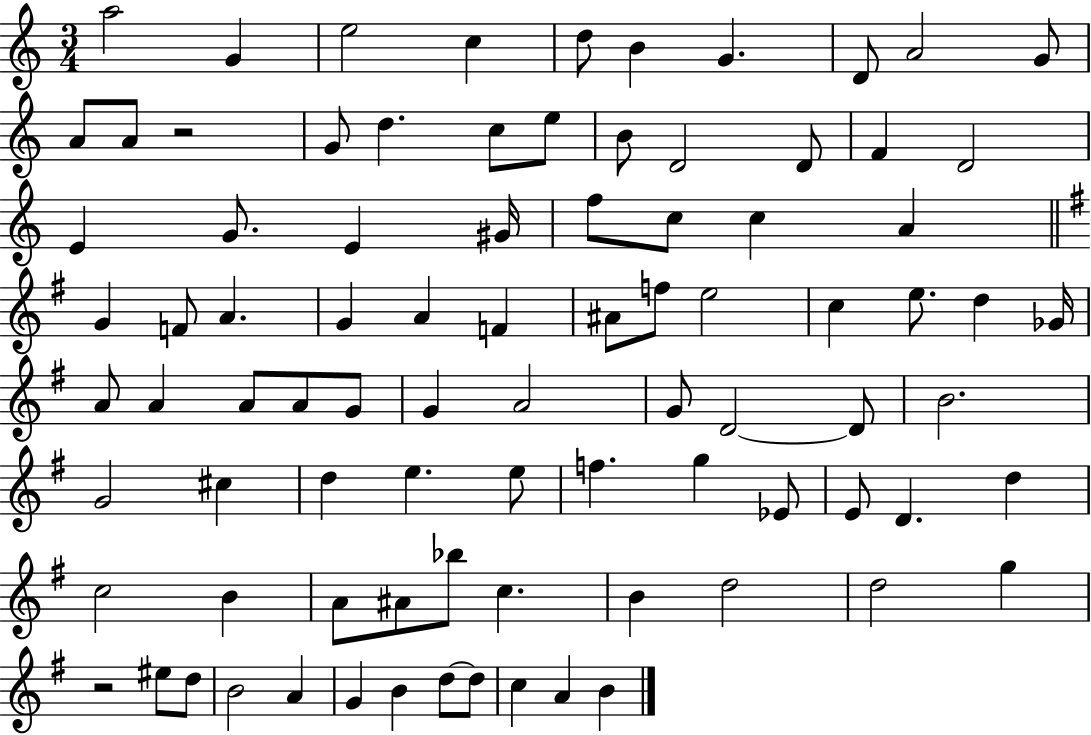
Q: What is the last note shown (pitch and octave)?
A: B4